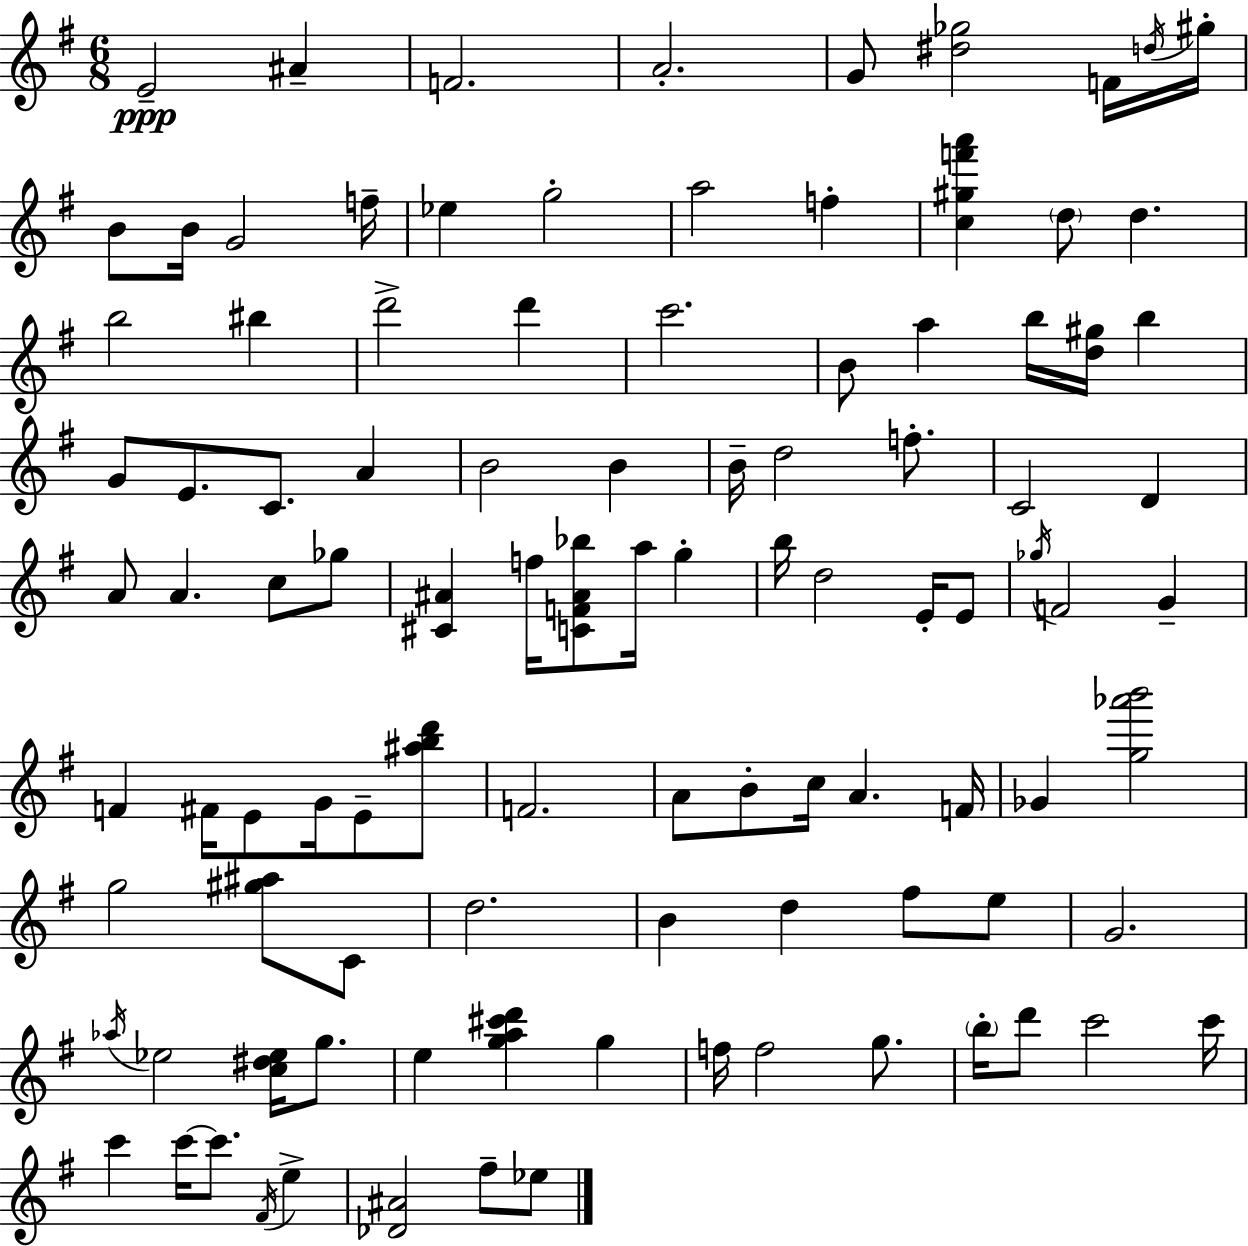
{
  \clef treble
  \numericTimeSignature
  \time 6/8
  \key e \minor
  e'2--\ppp ais'4-- | f'2. | a'2.-. | g'8 <dis'' ges''>2 f'16 \acciaccatura { d''16 } gis''16-. | \break b'8 b'16 g'2 f''16-- | ees''4 g''2-. | a''2 f''4-. | <c'' gis'' f''' a'''>4 \parenthesize d''8 d''4. | \break b''2 bis''4 | d'''2-> d'''4 | c'''2. | b'8 a''4 b''16 <d'' gis''>16 b''4 | \break g'8 e'8. c'8. a'4 | b'2 b'4 | b'16-- d''2 f''8.-. | c'2 d'4 | \break a'8 a'4. c''8 ges''8 | <cis' ais'>4 f''16 <c' f' ais' bes''>8 a''16 g''4-. | b''16 d''2 e'16-. e'8 | \acciaccatura { ges''16 } f'2 g'4-- | \break f'4 fis'16 e'8 g'16 e'8-- <ais'' b'' d'''>8 | f'2. | a'8 b'8-. c''16 a'4. f'16 | ges'4 <g'' aes''' b'''>2 | \break g''2 <gis'' ais''>8 c'8 | d''2. | b'4 d''4 fis''8 e''8 | g'2. | \break \acciaccatura { aes''16 } ees''2 <c'' dis'' ees''>16 g''8. | e''4 <g'' a'' cis''' d'''>4 g''4 | f''16 f''2 g''8. | \parenthesize b''16-. d'''8 c'''2 c'''16 | \break c'''4 c'''16~ c'''8. \acciaccatura { fis'16 } e''4-> | <des' ais'>2 fis''8-- ees''8 | \bar "|."
}